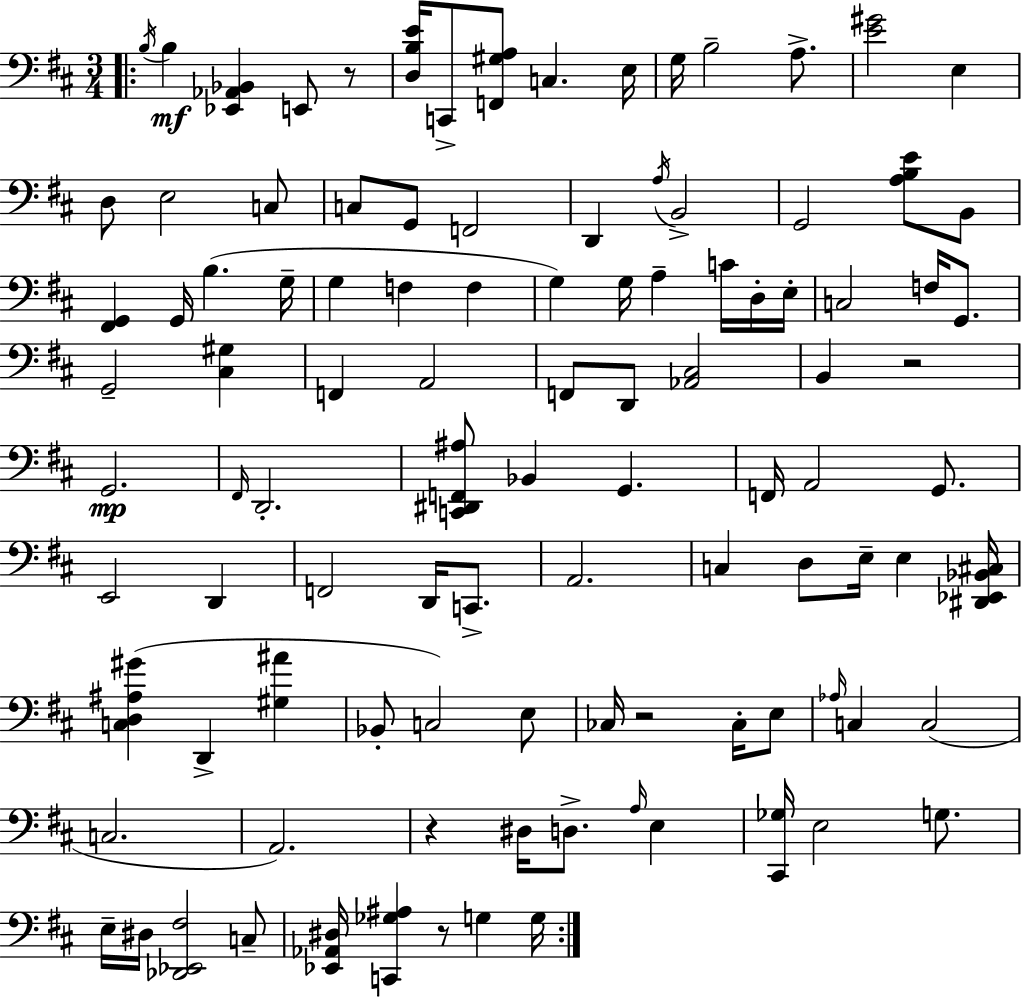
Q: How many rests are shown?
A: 5